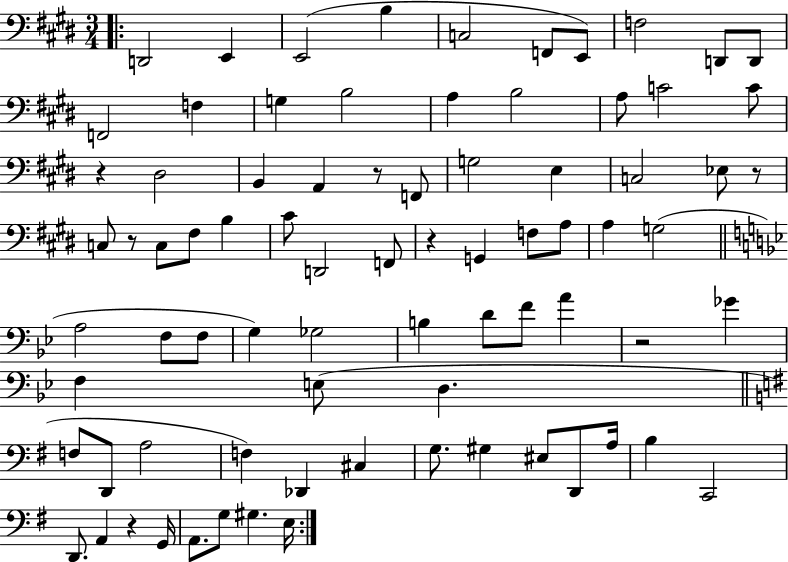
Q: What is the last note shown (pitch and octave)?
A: E3